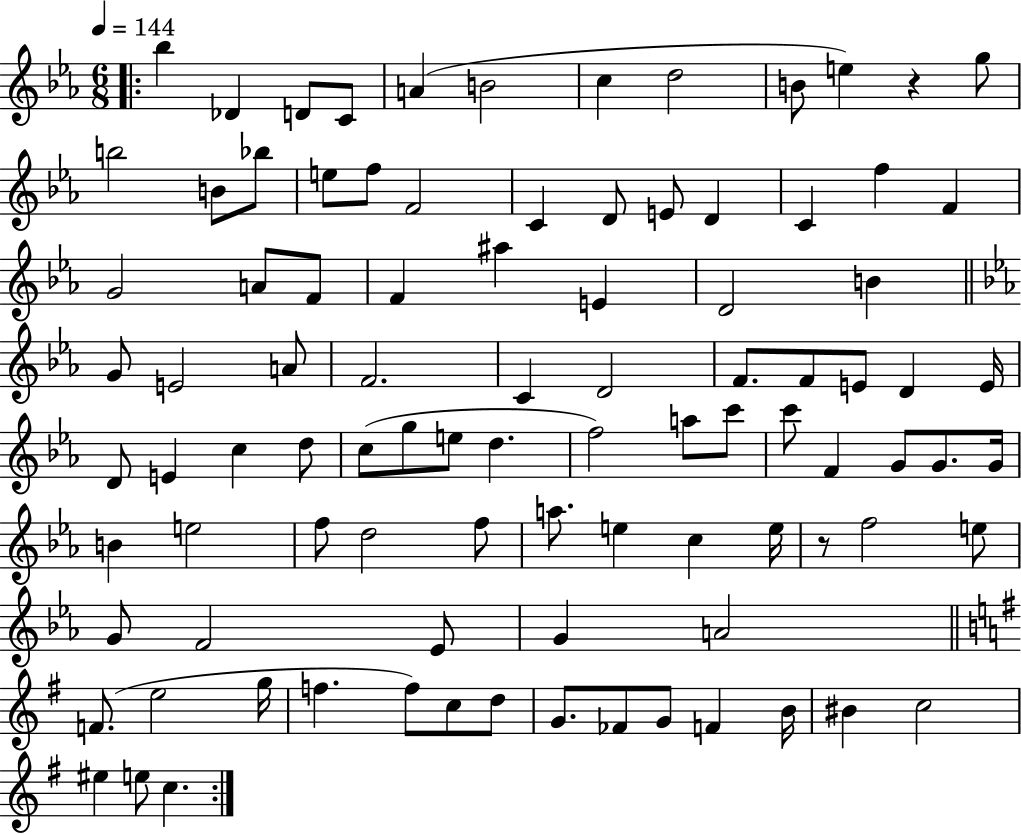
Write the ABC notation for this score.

X:1
T:
M:6/8
L:1/8
Q:1/4=144
K:Eb
|: b2 _D2 =D C | (=A2 =B4 | c2 d4 | =B =e2) z2 g |
=b4 =B _b | =e f F4 | C2 D =E D2 | C2 f2 F2 |
G4 =A F | F2 ^a2 =E2 | D4 =B2 ||
K:Eb
G =E4 =A | F6 | C2 D4 | F3/2 F =E D2 =E/2 |
D =E2 c2 d | (c g =e d3 | f4) =a c' | c' F2 G G3/2 G/2 |
=B2 =e4 | f d4 f | =a3/2 =e2 c2 =e/2 | z f4 =e |
G F4 E | G2 =A4 ||
K:Em
(=F3/2 e4 g/2 | =f3 =f) c d | G3/2 _F G =F2 B/2 | ^B2 c4 |
^e2 =e c3 :|